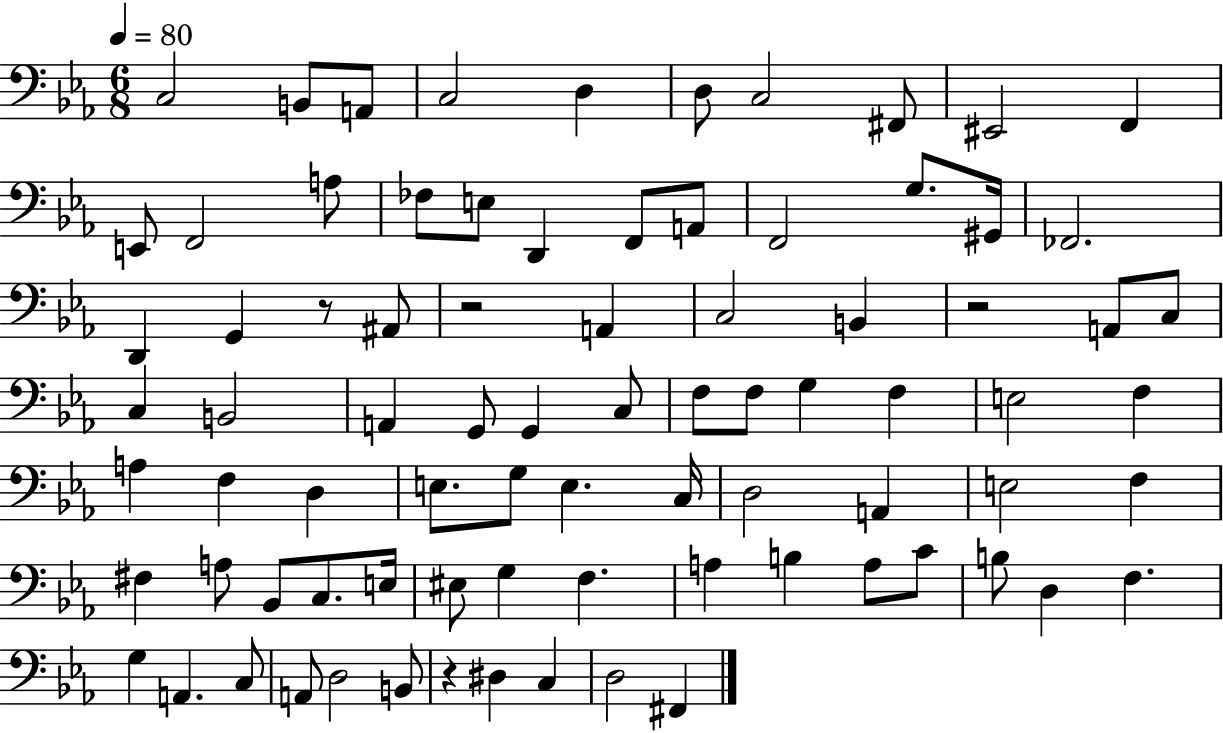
C3/h B2/e A2/e C3/h D3/q D3/e C3/h F#2/e E#2/h F2/q E2/e F2/h A3/e Fb3/e E3/e D2/q F2/e A2/e F2/h G3/e. G#2/s Fb2/h. D2/q G2/q R/e A#2/e R/h A2/q C3/h B2/q R/h A2/e C3/e C3/q B2/h A2/q G2/e G2/q C3/e F3/e F3/e G3/q F3/q E3/h F3/q A3/q F3/q D3/q E3/e. G3/e E3/q. C3/s D3/h A2/q E3/h F3/q F#3/q A3/e Bb2/e C3/e. E3/s E#3/e G3/q F3/q. A3/q B3/q A3/e C4/e B3/e D3/q F3/q. G3/q A2/q. C3/e A2/e D3/h B2/e R/q D#3/q C3/q D3/h F#2/q